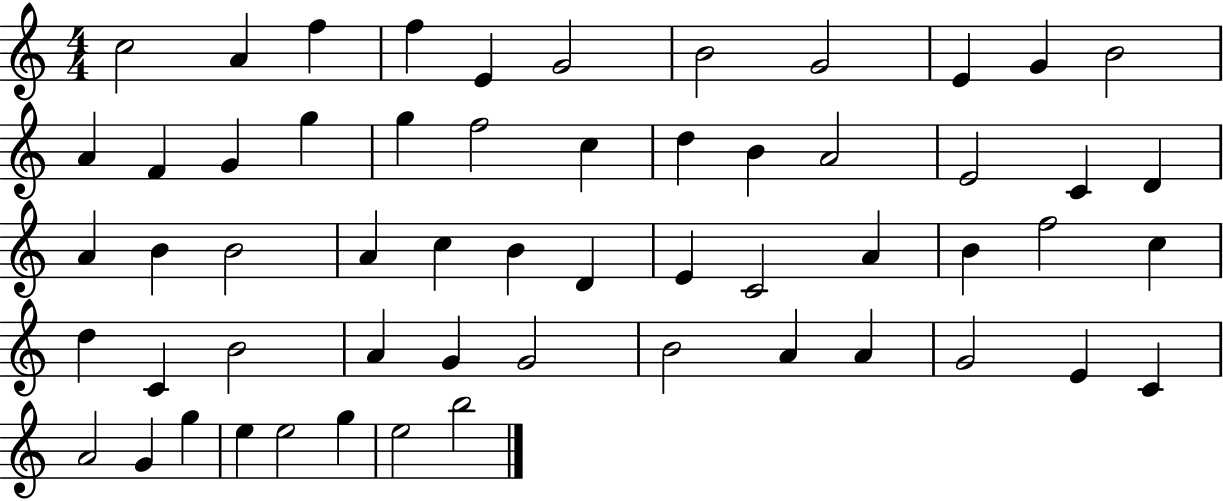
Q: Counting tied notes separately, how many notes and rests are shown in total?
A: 57